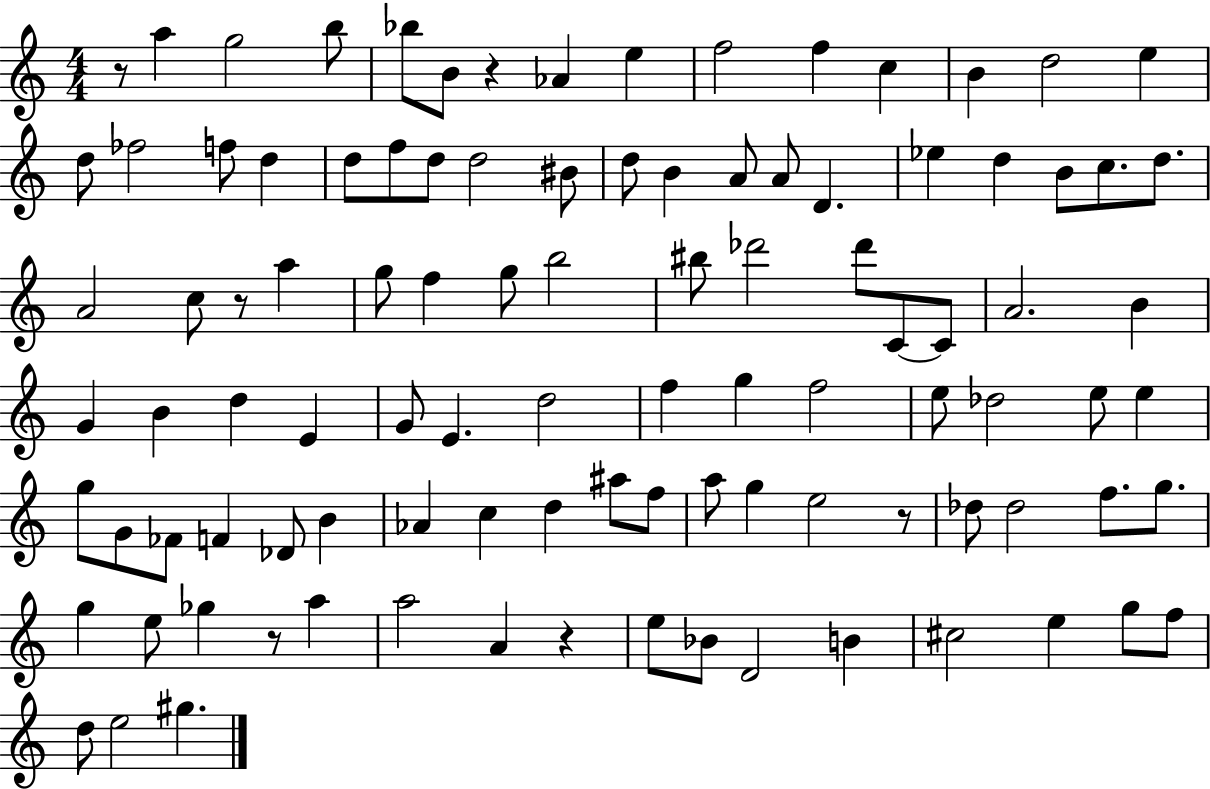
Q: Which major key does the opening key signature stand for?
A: C major